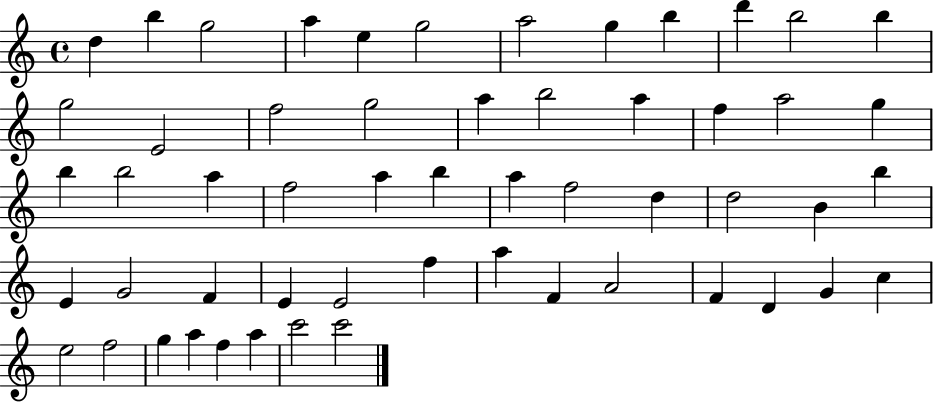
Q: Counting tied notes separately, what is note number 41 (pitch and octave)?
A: A5